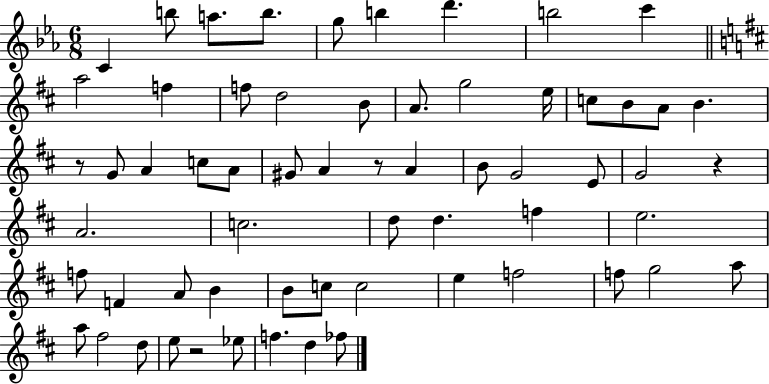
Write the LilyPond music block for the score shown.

{
  \clef treble
  \numericTimeSignature
  \time 6/8
  \key ees \major
  c'4 b''8 a''8. b''8. | g''8 b''4 d'''4. | b''2 c'''4 | \bar "||" \break \key d \major a''2 f''4 | f''8 d''2 b'8 | a'8. g''2 e''16 | c''8 b'8 a'8 b'4. | \break r8 g'8 a'4 c''8 a'8 | gis'8 a'4 r8 a'4 | b'8 g'2 e'8 | g'2 r4 | \break a'2. | c''2. | d''8 d''4. f''4 | e''2. | \break f''8 f'4 a'8 b'4 | b'8 c''8 c''2 | e''4 f''2 | f''8 g''2 a''8 | \break a''8 fis''2 d''8 | e''8 r2 ees''8 | f''4. d''4 fes''8 | \bar "|."
}